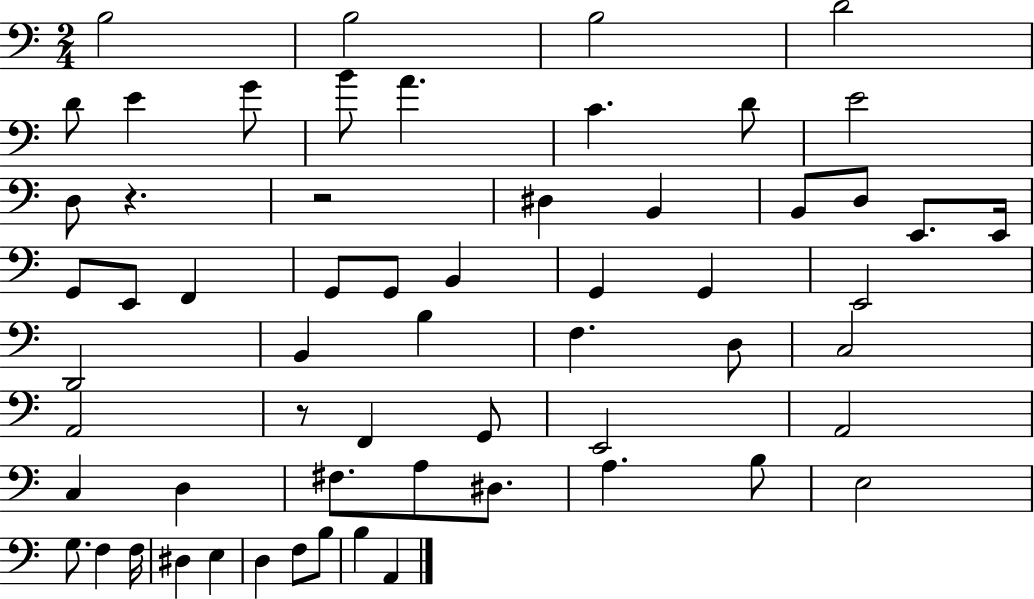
X:1
T:
M:2/4
L:1/8
K:C clef=bass
B,4 | B,4 | B,4 | D4 |
D E2 G | B A3 | C3 D | E4 |
D, z3 | z4 | ^D,2 B,,2 | B,, D, E,,3/2 E,,/2 |
G,, E,, F,,2 | G,, G,, B,,2 | G,,2 G,,2 | E,,4 |
D,,4 | B,,2 B,2 | F,3 D, | C,4 |
A,,4 | z F,,2 G,, | E,,4 | A,,4 |
C,2 D,2 | ^F,3/2 A, ^D,3/2 | A,3 B, | E,4 |
G,3/2 F,2 F,/2 | ^D,2 E,2 | D,2 F, B, | B,2 A,,2 |]